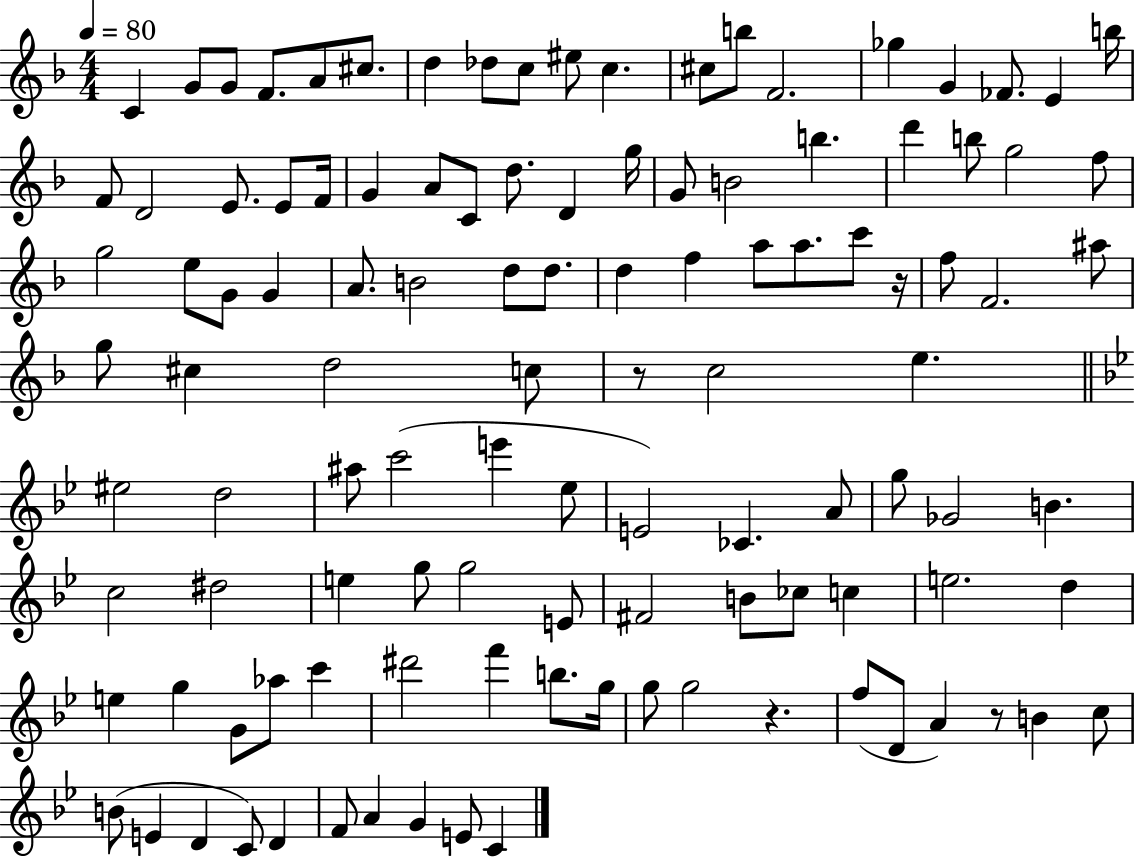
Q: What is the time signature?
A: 4/4